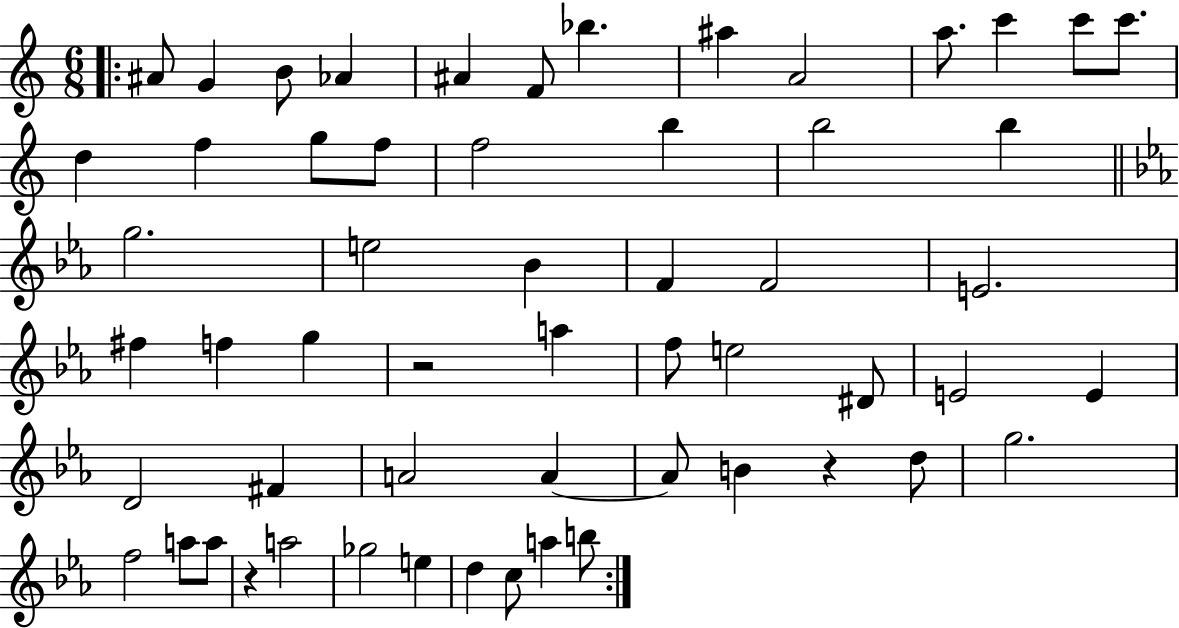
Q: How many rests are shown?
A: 3